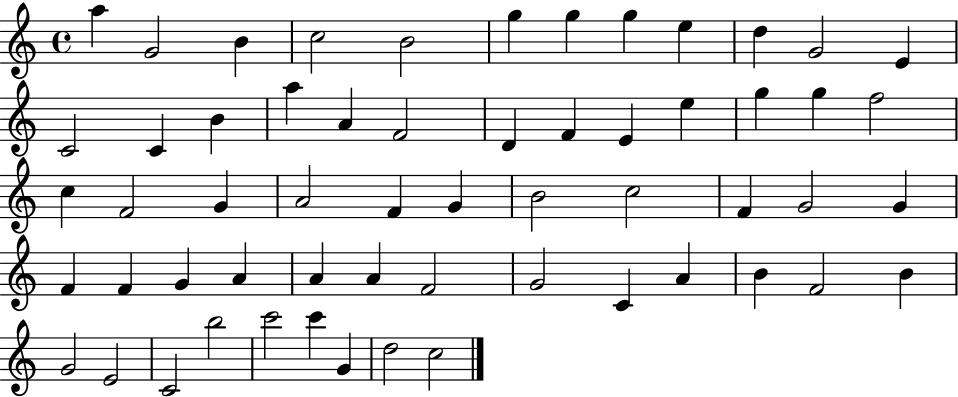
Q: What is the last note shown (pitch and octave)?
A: C5